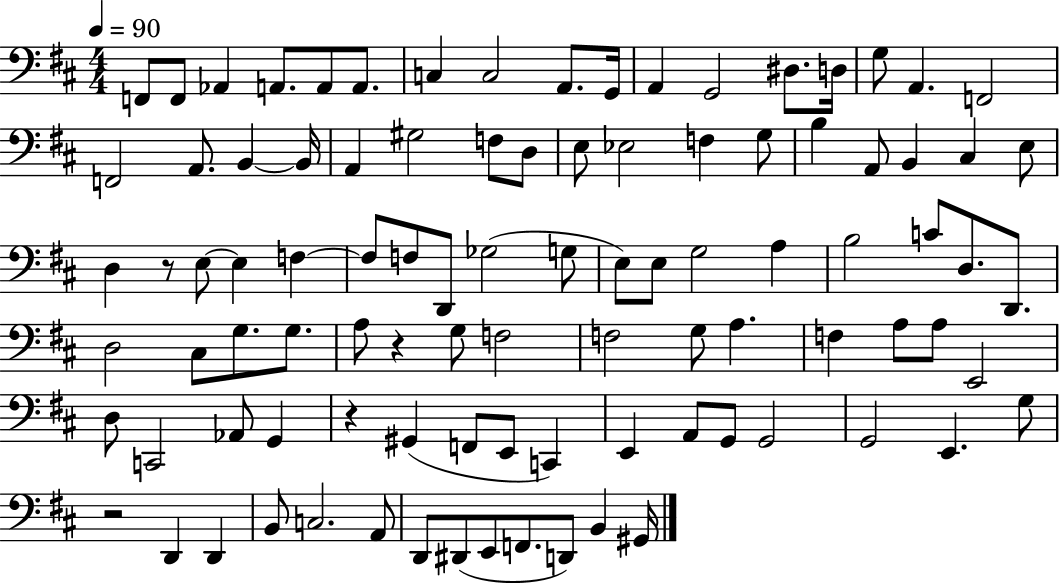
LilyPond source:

{
  \clef bass
  \numericTimeSignature
  \time 4/4
  \key d \major
  \tempo 4 = 90
  f,8 f,8 aes,4 a,8. a,8 a,8. | c4 c2 a,8. g,16 | a,4 g,2 dis8. d16 | g8 a,4. f,2 | \break f,2 a,8. b,4~ b,16 | a,4 gis2 f8 d8 | e8 ees2 f4 g8 | b4 a,8 b,4 cis4 e8 | \break d4 r8 e8~ e4 f4~ | f8 f8 d,8 ges2( g8 | e8) e8 g2 a4 | b2 c'8 d8. d,8. | \break d2 cis8 g8. g8. | a8 r4 g8 f2 | f2 g8 a4. | f4 a8 a8 e,2 | \break d8 c,2 aes,8 g,4 | r4 gis,4( f,8 e,8 c,4) | e,4 a,8 g,8 g,2 | g,2 e,4. g8 | \break r2 d,4 d,4 | b,8 c2. a,8 | d,8 dis,8( e,8 f,8. d,8) b,4 gis,16 | \bar "|."
}